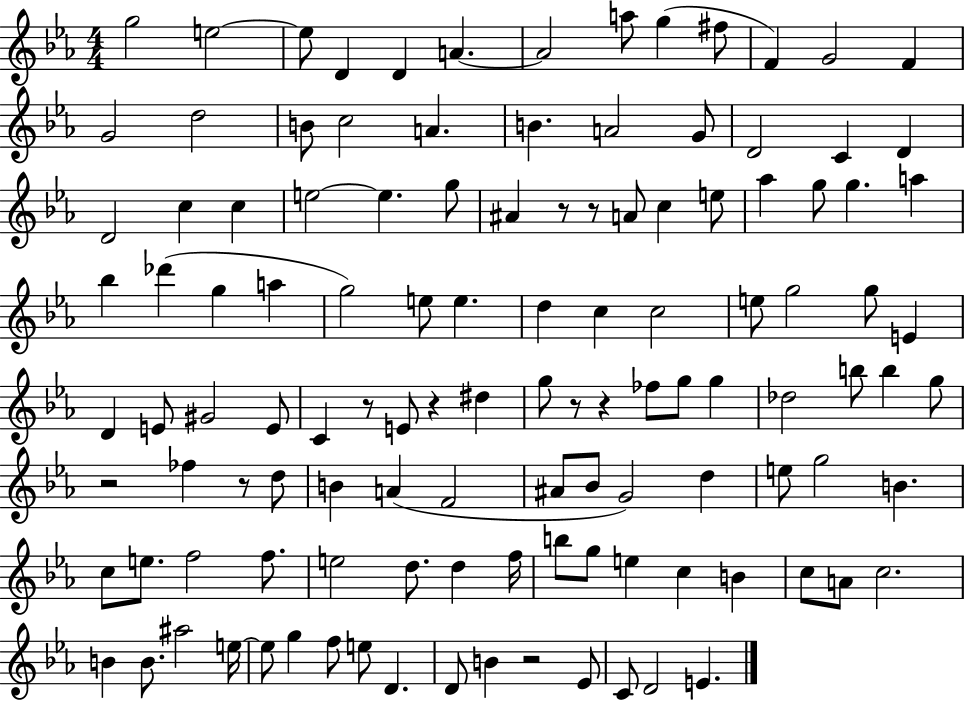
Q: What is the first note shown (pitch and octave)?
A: G5